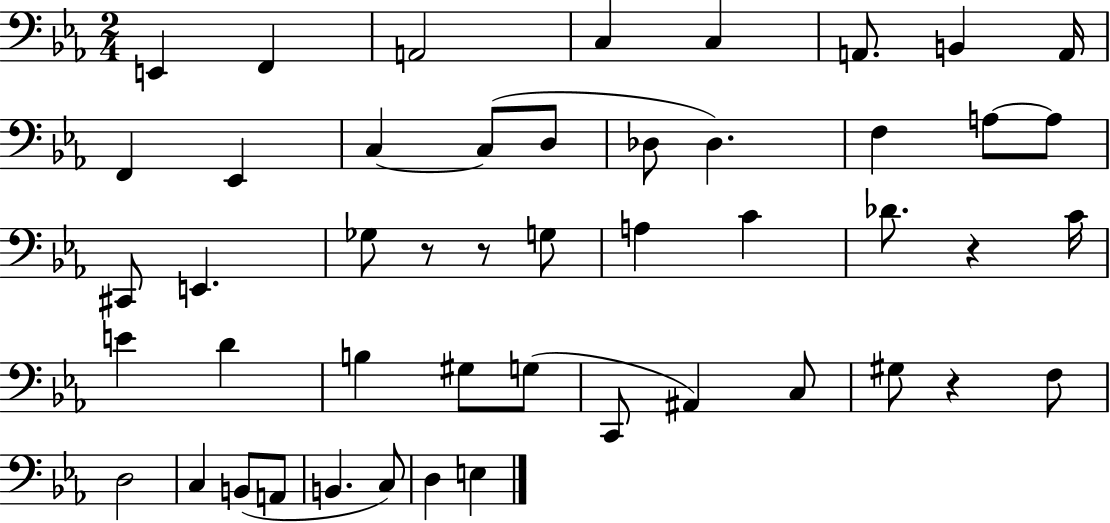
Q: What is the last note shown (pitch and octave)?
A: E3